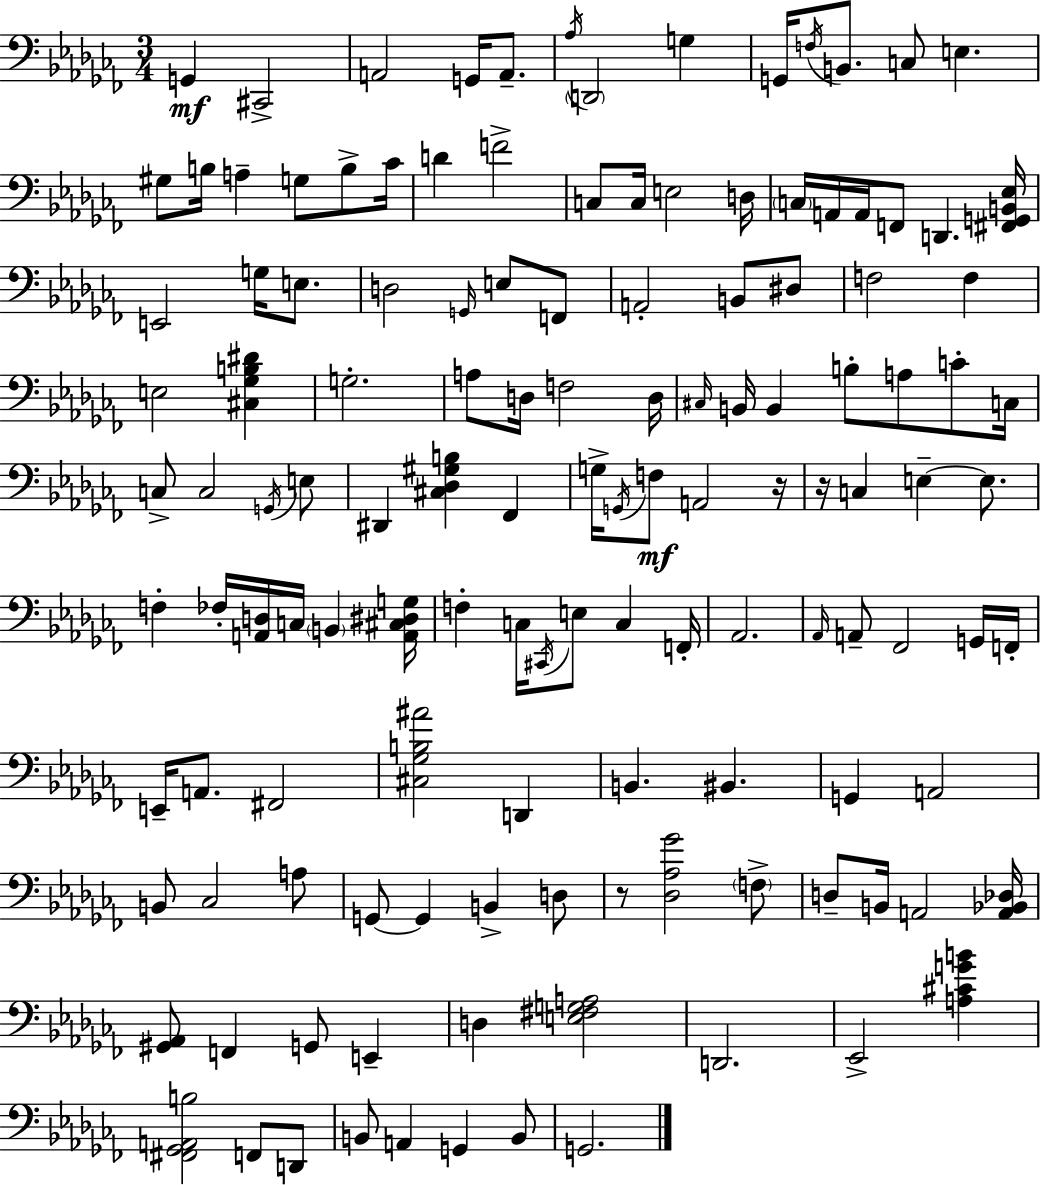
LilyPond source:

{
  \clef bass
  \numericTimeSignature
  \time 3/4
  \key aes \minor
  g,4\mf cis,2-> | a,2 g,16 a,8.-- | \acciaccatura { aes16 } \parenthesize d,2 g4 | g,16 \acciaccatura { f16 } b,8. c8 e4. | \break gis8 b16 a4-- g8 b8-> ces'16 | d'4 f'2-> | c8 c16 e2 d16 | \parenthesize c16 a,16 a,16 f,8 d,4. <fis, g, b, ees>16 | \break e,2 g16 e8. | d2 \grace { g,16 } e8 f,8 | a,2-. b,8 dis8 | f2 f4 | \break e2 <cis ges b dis'>4 | g2.-. | a8 d16 f2 d16 | \grace { cis16 } b,16 b,4 b8-. a8 c'8-. c16 | \break c8-> c2 \acciaccatura { g,16 } e8 | dis,4 <cis des gis b>4 fes,4 | g16-> \acciaccatura { g,16 }\mf f8 a,2 r16 | r16 c4 e4--~ e8. | \break f4-. fes16-. <a, d>16 c16 \parenthesize b,4 <a, cis dis g>16 | f4-. c16 \acciaccatura { cis,16 } e8 c4 f,16-. | aes,2. | \grace { aes,16 } a,8-- fes,2 g,16 f,16-. | \break e,16-- a,8. fis,2 | <cis ges b ais'>2 d,4 | b,4. bis,4. | g,4 a,2 | \break b,8 ces2 a8 | g,8~ g,4 b,4-> d8 | r8 <des aes ges'>2 \parenthesize f8-> | d8-- b,16 a,2 <a, bes, des>16 | \break <gis, aes,>8 f,4 g,8 e,4-- | d4 <e fis g a>2 | d,2. | ees,2-> <a cis' g' b'>4 | \break <fis, ges, a, b>2 f,8 d,8 | b,8 a,4 g,4 b,8 | g,2. | \bar "|."
}